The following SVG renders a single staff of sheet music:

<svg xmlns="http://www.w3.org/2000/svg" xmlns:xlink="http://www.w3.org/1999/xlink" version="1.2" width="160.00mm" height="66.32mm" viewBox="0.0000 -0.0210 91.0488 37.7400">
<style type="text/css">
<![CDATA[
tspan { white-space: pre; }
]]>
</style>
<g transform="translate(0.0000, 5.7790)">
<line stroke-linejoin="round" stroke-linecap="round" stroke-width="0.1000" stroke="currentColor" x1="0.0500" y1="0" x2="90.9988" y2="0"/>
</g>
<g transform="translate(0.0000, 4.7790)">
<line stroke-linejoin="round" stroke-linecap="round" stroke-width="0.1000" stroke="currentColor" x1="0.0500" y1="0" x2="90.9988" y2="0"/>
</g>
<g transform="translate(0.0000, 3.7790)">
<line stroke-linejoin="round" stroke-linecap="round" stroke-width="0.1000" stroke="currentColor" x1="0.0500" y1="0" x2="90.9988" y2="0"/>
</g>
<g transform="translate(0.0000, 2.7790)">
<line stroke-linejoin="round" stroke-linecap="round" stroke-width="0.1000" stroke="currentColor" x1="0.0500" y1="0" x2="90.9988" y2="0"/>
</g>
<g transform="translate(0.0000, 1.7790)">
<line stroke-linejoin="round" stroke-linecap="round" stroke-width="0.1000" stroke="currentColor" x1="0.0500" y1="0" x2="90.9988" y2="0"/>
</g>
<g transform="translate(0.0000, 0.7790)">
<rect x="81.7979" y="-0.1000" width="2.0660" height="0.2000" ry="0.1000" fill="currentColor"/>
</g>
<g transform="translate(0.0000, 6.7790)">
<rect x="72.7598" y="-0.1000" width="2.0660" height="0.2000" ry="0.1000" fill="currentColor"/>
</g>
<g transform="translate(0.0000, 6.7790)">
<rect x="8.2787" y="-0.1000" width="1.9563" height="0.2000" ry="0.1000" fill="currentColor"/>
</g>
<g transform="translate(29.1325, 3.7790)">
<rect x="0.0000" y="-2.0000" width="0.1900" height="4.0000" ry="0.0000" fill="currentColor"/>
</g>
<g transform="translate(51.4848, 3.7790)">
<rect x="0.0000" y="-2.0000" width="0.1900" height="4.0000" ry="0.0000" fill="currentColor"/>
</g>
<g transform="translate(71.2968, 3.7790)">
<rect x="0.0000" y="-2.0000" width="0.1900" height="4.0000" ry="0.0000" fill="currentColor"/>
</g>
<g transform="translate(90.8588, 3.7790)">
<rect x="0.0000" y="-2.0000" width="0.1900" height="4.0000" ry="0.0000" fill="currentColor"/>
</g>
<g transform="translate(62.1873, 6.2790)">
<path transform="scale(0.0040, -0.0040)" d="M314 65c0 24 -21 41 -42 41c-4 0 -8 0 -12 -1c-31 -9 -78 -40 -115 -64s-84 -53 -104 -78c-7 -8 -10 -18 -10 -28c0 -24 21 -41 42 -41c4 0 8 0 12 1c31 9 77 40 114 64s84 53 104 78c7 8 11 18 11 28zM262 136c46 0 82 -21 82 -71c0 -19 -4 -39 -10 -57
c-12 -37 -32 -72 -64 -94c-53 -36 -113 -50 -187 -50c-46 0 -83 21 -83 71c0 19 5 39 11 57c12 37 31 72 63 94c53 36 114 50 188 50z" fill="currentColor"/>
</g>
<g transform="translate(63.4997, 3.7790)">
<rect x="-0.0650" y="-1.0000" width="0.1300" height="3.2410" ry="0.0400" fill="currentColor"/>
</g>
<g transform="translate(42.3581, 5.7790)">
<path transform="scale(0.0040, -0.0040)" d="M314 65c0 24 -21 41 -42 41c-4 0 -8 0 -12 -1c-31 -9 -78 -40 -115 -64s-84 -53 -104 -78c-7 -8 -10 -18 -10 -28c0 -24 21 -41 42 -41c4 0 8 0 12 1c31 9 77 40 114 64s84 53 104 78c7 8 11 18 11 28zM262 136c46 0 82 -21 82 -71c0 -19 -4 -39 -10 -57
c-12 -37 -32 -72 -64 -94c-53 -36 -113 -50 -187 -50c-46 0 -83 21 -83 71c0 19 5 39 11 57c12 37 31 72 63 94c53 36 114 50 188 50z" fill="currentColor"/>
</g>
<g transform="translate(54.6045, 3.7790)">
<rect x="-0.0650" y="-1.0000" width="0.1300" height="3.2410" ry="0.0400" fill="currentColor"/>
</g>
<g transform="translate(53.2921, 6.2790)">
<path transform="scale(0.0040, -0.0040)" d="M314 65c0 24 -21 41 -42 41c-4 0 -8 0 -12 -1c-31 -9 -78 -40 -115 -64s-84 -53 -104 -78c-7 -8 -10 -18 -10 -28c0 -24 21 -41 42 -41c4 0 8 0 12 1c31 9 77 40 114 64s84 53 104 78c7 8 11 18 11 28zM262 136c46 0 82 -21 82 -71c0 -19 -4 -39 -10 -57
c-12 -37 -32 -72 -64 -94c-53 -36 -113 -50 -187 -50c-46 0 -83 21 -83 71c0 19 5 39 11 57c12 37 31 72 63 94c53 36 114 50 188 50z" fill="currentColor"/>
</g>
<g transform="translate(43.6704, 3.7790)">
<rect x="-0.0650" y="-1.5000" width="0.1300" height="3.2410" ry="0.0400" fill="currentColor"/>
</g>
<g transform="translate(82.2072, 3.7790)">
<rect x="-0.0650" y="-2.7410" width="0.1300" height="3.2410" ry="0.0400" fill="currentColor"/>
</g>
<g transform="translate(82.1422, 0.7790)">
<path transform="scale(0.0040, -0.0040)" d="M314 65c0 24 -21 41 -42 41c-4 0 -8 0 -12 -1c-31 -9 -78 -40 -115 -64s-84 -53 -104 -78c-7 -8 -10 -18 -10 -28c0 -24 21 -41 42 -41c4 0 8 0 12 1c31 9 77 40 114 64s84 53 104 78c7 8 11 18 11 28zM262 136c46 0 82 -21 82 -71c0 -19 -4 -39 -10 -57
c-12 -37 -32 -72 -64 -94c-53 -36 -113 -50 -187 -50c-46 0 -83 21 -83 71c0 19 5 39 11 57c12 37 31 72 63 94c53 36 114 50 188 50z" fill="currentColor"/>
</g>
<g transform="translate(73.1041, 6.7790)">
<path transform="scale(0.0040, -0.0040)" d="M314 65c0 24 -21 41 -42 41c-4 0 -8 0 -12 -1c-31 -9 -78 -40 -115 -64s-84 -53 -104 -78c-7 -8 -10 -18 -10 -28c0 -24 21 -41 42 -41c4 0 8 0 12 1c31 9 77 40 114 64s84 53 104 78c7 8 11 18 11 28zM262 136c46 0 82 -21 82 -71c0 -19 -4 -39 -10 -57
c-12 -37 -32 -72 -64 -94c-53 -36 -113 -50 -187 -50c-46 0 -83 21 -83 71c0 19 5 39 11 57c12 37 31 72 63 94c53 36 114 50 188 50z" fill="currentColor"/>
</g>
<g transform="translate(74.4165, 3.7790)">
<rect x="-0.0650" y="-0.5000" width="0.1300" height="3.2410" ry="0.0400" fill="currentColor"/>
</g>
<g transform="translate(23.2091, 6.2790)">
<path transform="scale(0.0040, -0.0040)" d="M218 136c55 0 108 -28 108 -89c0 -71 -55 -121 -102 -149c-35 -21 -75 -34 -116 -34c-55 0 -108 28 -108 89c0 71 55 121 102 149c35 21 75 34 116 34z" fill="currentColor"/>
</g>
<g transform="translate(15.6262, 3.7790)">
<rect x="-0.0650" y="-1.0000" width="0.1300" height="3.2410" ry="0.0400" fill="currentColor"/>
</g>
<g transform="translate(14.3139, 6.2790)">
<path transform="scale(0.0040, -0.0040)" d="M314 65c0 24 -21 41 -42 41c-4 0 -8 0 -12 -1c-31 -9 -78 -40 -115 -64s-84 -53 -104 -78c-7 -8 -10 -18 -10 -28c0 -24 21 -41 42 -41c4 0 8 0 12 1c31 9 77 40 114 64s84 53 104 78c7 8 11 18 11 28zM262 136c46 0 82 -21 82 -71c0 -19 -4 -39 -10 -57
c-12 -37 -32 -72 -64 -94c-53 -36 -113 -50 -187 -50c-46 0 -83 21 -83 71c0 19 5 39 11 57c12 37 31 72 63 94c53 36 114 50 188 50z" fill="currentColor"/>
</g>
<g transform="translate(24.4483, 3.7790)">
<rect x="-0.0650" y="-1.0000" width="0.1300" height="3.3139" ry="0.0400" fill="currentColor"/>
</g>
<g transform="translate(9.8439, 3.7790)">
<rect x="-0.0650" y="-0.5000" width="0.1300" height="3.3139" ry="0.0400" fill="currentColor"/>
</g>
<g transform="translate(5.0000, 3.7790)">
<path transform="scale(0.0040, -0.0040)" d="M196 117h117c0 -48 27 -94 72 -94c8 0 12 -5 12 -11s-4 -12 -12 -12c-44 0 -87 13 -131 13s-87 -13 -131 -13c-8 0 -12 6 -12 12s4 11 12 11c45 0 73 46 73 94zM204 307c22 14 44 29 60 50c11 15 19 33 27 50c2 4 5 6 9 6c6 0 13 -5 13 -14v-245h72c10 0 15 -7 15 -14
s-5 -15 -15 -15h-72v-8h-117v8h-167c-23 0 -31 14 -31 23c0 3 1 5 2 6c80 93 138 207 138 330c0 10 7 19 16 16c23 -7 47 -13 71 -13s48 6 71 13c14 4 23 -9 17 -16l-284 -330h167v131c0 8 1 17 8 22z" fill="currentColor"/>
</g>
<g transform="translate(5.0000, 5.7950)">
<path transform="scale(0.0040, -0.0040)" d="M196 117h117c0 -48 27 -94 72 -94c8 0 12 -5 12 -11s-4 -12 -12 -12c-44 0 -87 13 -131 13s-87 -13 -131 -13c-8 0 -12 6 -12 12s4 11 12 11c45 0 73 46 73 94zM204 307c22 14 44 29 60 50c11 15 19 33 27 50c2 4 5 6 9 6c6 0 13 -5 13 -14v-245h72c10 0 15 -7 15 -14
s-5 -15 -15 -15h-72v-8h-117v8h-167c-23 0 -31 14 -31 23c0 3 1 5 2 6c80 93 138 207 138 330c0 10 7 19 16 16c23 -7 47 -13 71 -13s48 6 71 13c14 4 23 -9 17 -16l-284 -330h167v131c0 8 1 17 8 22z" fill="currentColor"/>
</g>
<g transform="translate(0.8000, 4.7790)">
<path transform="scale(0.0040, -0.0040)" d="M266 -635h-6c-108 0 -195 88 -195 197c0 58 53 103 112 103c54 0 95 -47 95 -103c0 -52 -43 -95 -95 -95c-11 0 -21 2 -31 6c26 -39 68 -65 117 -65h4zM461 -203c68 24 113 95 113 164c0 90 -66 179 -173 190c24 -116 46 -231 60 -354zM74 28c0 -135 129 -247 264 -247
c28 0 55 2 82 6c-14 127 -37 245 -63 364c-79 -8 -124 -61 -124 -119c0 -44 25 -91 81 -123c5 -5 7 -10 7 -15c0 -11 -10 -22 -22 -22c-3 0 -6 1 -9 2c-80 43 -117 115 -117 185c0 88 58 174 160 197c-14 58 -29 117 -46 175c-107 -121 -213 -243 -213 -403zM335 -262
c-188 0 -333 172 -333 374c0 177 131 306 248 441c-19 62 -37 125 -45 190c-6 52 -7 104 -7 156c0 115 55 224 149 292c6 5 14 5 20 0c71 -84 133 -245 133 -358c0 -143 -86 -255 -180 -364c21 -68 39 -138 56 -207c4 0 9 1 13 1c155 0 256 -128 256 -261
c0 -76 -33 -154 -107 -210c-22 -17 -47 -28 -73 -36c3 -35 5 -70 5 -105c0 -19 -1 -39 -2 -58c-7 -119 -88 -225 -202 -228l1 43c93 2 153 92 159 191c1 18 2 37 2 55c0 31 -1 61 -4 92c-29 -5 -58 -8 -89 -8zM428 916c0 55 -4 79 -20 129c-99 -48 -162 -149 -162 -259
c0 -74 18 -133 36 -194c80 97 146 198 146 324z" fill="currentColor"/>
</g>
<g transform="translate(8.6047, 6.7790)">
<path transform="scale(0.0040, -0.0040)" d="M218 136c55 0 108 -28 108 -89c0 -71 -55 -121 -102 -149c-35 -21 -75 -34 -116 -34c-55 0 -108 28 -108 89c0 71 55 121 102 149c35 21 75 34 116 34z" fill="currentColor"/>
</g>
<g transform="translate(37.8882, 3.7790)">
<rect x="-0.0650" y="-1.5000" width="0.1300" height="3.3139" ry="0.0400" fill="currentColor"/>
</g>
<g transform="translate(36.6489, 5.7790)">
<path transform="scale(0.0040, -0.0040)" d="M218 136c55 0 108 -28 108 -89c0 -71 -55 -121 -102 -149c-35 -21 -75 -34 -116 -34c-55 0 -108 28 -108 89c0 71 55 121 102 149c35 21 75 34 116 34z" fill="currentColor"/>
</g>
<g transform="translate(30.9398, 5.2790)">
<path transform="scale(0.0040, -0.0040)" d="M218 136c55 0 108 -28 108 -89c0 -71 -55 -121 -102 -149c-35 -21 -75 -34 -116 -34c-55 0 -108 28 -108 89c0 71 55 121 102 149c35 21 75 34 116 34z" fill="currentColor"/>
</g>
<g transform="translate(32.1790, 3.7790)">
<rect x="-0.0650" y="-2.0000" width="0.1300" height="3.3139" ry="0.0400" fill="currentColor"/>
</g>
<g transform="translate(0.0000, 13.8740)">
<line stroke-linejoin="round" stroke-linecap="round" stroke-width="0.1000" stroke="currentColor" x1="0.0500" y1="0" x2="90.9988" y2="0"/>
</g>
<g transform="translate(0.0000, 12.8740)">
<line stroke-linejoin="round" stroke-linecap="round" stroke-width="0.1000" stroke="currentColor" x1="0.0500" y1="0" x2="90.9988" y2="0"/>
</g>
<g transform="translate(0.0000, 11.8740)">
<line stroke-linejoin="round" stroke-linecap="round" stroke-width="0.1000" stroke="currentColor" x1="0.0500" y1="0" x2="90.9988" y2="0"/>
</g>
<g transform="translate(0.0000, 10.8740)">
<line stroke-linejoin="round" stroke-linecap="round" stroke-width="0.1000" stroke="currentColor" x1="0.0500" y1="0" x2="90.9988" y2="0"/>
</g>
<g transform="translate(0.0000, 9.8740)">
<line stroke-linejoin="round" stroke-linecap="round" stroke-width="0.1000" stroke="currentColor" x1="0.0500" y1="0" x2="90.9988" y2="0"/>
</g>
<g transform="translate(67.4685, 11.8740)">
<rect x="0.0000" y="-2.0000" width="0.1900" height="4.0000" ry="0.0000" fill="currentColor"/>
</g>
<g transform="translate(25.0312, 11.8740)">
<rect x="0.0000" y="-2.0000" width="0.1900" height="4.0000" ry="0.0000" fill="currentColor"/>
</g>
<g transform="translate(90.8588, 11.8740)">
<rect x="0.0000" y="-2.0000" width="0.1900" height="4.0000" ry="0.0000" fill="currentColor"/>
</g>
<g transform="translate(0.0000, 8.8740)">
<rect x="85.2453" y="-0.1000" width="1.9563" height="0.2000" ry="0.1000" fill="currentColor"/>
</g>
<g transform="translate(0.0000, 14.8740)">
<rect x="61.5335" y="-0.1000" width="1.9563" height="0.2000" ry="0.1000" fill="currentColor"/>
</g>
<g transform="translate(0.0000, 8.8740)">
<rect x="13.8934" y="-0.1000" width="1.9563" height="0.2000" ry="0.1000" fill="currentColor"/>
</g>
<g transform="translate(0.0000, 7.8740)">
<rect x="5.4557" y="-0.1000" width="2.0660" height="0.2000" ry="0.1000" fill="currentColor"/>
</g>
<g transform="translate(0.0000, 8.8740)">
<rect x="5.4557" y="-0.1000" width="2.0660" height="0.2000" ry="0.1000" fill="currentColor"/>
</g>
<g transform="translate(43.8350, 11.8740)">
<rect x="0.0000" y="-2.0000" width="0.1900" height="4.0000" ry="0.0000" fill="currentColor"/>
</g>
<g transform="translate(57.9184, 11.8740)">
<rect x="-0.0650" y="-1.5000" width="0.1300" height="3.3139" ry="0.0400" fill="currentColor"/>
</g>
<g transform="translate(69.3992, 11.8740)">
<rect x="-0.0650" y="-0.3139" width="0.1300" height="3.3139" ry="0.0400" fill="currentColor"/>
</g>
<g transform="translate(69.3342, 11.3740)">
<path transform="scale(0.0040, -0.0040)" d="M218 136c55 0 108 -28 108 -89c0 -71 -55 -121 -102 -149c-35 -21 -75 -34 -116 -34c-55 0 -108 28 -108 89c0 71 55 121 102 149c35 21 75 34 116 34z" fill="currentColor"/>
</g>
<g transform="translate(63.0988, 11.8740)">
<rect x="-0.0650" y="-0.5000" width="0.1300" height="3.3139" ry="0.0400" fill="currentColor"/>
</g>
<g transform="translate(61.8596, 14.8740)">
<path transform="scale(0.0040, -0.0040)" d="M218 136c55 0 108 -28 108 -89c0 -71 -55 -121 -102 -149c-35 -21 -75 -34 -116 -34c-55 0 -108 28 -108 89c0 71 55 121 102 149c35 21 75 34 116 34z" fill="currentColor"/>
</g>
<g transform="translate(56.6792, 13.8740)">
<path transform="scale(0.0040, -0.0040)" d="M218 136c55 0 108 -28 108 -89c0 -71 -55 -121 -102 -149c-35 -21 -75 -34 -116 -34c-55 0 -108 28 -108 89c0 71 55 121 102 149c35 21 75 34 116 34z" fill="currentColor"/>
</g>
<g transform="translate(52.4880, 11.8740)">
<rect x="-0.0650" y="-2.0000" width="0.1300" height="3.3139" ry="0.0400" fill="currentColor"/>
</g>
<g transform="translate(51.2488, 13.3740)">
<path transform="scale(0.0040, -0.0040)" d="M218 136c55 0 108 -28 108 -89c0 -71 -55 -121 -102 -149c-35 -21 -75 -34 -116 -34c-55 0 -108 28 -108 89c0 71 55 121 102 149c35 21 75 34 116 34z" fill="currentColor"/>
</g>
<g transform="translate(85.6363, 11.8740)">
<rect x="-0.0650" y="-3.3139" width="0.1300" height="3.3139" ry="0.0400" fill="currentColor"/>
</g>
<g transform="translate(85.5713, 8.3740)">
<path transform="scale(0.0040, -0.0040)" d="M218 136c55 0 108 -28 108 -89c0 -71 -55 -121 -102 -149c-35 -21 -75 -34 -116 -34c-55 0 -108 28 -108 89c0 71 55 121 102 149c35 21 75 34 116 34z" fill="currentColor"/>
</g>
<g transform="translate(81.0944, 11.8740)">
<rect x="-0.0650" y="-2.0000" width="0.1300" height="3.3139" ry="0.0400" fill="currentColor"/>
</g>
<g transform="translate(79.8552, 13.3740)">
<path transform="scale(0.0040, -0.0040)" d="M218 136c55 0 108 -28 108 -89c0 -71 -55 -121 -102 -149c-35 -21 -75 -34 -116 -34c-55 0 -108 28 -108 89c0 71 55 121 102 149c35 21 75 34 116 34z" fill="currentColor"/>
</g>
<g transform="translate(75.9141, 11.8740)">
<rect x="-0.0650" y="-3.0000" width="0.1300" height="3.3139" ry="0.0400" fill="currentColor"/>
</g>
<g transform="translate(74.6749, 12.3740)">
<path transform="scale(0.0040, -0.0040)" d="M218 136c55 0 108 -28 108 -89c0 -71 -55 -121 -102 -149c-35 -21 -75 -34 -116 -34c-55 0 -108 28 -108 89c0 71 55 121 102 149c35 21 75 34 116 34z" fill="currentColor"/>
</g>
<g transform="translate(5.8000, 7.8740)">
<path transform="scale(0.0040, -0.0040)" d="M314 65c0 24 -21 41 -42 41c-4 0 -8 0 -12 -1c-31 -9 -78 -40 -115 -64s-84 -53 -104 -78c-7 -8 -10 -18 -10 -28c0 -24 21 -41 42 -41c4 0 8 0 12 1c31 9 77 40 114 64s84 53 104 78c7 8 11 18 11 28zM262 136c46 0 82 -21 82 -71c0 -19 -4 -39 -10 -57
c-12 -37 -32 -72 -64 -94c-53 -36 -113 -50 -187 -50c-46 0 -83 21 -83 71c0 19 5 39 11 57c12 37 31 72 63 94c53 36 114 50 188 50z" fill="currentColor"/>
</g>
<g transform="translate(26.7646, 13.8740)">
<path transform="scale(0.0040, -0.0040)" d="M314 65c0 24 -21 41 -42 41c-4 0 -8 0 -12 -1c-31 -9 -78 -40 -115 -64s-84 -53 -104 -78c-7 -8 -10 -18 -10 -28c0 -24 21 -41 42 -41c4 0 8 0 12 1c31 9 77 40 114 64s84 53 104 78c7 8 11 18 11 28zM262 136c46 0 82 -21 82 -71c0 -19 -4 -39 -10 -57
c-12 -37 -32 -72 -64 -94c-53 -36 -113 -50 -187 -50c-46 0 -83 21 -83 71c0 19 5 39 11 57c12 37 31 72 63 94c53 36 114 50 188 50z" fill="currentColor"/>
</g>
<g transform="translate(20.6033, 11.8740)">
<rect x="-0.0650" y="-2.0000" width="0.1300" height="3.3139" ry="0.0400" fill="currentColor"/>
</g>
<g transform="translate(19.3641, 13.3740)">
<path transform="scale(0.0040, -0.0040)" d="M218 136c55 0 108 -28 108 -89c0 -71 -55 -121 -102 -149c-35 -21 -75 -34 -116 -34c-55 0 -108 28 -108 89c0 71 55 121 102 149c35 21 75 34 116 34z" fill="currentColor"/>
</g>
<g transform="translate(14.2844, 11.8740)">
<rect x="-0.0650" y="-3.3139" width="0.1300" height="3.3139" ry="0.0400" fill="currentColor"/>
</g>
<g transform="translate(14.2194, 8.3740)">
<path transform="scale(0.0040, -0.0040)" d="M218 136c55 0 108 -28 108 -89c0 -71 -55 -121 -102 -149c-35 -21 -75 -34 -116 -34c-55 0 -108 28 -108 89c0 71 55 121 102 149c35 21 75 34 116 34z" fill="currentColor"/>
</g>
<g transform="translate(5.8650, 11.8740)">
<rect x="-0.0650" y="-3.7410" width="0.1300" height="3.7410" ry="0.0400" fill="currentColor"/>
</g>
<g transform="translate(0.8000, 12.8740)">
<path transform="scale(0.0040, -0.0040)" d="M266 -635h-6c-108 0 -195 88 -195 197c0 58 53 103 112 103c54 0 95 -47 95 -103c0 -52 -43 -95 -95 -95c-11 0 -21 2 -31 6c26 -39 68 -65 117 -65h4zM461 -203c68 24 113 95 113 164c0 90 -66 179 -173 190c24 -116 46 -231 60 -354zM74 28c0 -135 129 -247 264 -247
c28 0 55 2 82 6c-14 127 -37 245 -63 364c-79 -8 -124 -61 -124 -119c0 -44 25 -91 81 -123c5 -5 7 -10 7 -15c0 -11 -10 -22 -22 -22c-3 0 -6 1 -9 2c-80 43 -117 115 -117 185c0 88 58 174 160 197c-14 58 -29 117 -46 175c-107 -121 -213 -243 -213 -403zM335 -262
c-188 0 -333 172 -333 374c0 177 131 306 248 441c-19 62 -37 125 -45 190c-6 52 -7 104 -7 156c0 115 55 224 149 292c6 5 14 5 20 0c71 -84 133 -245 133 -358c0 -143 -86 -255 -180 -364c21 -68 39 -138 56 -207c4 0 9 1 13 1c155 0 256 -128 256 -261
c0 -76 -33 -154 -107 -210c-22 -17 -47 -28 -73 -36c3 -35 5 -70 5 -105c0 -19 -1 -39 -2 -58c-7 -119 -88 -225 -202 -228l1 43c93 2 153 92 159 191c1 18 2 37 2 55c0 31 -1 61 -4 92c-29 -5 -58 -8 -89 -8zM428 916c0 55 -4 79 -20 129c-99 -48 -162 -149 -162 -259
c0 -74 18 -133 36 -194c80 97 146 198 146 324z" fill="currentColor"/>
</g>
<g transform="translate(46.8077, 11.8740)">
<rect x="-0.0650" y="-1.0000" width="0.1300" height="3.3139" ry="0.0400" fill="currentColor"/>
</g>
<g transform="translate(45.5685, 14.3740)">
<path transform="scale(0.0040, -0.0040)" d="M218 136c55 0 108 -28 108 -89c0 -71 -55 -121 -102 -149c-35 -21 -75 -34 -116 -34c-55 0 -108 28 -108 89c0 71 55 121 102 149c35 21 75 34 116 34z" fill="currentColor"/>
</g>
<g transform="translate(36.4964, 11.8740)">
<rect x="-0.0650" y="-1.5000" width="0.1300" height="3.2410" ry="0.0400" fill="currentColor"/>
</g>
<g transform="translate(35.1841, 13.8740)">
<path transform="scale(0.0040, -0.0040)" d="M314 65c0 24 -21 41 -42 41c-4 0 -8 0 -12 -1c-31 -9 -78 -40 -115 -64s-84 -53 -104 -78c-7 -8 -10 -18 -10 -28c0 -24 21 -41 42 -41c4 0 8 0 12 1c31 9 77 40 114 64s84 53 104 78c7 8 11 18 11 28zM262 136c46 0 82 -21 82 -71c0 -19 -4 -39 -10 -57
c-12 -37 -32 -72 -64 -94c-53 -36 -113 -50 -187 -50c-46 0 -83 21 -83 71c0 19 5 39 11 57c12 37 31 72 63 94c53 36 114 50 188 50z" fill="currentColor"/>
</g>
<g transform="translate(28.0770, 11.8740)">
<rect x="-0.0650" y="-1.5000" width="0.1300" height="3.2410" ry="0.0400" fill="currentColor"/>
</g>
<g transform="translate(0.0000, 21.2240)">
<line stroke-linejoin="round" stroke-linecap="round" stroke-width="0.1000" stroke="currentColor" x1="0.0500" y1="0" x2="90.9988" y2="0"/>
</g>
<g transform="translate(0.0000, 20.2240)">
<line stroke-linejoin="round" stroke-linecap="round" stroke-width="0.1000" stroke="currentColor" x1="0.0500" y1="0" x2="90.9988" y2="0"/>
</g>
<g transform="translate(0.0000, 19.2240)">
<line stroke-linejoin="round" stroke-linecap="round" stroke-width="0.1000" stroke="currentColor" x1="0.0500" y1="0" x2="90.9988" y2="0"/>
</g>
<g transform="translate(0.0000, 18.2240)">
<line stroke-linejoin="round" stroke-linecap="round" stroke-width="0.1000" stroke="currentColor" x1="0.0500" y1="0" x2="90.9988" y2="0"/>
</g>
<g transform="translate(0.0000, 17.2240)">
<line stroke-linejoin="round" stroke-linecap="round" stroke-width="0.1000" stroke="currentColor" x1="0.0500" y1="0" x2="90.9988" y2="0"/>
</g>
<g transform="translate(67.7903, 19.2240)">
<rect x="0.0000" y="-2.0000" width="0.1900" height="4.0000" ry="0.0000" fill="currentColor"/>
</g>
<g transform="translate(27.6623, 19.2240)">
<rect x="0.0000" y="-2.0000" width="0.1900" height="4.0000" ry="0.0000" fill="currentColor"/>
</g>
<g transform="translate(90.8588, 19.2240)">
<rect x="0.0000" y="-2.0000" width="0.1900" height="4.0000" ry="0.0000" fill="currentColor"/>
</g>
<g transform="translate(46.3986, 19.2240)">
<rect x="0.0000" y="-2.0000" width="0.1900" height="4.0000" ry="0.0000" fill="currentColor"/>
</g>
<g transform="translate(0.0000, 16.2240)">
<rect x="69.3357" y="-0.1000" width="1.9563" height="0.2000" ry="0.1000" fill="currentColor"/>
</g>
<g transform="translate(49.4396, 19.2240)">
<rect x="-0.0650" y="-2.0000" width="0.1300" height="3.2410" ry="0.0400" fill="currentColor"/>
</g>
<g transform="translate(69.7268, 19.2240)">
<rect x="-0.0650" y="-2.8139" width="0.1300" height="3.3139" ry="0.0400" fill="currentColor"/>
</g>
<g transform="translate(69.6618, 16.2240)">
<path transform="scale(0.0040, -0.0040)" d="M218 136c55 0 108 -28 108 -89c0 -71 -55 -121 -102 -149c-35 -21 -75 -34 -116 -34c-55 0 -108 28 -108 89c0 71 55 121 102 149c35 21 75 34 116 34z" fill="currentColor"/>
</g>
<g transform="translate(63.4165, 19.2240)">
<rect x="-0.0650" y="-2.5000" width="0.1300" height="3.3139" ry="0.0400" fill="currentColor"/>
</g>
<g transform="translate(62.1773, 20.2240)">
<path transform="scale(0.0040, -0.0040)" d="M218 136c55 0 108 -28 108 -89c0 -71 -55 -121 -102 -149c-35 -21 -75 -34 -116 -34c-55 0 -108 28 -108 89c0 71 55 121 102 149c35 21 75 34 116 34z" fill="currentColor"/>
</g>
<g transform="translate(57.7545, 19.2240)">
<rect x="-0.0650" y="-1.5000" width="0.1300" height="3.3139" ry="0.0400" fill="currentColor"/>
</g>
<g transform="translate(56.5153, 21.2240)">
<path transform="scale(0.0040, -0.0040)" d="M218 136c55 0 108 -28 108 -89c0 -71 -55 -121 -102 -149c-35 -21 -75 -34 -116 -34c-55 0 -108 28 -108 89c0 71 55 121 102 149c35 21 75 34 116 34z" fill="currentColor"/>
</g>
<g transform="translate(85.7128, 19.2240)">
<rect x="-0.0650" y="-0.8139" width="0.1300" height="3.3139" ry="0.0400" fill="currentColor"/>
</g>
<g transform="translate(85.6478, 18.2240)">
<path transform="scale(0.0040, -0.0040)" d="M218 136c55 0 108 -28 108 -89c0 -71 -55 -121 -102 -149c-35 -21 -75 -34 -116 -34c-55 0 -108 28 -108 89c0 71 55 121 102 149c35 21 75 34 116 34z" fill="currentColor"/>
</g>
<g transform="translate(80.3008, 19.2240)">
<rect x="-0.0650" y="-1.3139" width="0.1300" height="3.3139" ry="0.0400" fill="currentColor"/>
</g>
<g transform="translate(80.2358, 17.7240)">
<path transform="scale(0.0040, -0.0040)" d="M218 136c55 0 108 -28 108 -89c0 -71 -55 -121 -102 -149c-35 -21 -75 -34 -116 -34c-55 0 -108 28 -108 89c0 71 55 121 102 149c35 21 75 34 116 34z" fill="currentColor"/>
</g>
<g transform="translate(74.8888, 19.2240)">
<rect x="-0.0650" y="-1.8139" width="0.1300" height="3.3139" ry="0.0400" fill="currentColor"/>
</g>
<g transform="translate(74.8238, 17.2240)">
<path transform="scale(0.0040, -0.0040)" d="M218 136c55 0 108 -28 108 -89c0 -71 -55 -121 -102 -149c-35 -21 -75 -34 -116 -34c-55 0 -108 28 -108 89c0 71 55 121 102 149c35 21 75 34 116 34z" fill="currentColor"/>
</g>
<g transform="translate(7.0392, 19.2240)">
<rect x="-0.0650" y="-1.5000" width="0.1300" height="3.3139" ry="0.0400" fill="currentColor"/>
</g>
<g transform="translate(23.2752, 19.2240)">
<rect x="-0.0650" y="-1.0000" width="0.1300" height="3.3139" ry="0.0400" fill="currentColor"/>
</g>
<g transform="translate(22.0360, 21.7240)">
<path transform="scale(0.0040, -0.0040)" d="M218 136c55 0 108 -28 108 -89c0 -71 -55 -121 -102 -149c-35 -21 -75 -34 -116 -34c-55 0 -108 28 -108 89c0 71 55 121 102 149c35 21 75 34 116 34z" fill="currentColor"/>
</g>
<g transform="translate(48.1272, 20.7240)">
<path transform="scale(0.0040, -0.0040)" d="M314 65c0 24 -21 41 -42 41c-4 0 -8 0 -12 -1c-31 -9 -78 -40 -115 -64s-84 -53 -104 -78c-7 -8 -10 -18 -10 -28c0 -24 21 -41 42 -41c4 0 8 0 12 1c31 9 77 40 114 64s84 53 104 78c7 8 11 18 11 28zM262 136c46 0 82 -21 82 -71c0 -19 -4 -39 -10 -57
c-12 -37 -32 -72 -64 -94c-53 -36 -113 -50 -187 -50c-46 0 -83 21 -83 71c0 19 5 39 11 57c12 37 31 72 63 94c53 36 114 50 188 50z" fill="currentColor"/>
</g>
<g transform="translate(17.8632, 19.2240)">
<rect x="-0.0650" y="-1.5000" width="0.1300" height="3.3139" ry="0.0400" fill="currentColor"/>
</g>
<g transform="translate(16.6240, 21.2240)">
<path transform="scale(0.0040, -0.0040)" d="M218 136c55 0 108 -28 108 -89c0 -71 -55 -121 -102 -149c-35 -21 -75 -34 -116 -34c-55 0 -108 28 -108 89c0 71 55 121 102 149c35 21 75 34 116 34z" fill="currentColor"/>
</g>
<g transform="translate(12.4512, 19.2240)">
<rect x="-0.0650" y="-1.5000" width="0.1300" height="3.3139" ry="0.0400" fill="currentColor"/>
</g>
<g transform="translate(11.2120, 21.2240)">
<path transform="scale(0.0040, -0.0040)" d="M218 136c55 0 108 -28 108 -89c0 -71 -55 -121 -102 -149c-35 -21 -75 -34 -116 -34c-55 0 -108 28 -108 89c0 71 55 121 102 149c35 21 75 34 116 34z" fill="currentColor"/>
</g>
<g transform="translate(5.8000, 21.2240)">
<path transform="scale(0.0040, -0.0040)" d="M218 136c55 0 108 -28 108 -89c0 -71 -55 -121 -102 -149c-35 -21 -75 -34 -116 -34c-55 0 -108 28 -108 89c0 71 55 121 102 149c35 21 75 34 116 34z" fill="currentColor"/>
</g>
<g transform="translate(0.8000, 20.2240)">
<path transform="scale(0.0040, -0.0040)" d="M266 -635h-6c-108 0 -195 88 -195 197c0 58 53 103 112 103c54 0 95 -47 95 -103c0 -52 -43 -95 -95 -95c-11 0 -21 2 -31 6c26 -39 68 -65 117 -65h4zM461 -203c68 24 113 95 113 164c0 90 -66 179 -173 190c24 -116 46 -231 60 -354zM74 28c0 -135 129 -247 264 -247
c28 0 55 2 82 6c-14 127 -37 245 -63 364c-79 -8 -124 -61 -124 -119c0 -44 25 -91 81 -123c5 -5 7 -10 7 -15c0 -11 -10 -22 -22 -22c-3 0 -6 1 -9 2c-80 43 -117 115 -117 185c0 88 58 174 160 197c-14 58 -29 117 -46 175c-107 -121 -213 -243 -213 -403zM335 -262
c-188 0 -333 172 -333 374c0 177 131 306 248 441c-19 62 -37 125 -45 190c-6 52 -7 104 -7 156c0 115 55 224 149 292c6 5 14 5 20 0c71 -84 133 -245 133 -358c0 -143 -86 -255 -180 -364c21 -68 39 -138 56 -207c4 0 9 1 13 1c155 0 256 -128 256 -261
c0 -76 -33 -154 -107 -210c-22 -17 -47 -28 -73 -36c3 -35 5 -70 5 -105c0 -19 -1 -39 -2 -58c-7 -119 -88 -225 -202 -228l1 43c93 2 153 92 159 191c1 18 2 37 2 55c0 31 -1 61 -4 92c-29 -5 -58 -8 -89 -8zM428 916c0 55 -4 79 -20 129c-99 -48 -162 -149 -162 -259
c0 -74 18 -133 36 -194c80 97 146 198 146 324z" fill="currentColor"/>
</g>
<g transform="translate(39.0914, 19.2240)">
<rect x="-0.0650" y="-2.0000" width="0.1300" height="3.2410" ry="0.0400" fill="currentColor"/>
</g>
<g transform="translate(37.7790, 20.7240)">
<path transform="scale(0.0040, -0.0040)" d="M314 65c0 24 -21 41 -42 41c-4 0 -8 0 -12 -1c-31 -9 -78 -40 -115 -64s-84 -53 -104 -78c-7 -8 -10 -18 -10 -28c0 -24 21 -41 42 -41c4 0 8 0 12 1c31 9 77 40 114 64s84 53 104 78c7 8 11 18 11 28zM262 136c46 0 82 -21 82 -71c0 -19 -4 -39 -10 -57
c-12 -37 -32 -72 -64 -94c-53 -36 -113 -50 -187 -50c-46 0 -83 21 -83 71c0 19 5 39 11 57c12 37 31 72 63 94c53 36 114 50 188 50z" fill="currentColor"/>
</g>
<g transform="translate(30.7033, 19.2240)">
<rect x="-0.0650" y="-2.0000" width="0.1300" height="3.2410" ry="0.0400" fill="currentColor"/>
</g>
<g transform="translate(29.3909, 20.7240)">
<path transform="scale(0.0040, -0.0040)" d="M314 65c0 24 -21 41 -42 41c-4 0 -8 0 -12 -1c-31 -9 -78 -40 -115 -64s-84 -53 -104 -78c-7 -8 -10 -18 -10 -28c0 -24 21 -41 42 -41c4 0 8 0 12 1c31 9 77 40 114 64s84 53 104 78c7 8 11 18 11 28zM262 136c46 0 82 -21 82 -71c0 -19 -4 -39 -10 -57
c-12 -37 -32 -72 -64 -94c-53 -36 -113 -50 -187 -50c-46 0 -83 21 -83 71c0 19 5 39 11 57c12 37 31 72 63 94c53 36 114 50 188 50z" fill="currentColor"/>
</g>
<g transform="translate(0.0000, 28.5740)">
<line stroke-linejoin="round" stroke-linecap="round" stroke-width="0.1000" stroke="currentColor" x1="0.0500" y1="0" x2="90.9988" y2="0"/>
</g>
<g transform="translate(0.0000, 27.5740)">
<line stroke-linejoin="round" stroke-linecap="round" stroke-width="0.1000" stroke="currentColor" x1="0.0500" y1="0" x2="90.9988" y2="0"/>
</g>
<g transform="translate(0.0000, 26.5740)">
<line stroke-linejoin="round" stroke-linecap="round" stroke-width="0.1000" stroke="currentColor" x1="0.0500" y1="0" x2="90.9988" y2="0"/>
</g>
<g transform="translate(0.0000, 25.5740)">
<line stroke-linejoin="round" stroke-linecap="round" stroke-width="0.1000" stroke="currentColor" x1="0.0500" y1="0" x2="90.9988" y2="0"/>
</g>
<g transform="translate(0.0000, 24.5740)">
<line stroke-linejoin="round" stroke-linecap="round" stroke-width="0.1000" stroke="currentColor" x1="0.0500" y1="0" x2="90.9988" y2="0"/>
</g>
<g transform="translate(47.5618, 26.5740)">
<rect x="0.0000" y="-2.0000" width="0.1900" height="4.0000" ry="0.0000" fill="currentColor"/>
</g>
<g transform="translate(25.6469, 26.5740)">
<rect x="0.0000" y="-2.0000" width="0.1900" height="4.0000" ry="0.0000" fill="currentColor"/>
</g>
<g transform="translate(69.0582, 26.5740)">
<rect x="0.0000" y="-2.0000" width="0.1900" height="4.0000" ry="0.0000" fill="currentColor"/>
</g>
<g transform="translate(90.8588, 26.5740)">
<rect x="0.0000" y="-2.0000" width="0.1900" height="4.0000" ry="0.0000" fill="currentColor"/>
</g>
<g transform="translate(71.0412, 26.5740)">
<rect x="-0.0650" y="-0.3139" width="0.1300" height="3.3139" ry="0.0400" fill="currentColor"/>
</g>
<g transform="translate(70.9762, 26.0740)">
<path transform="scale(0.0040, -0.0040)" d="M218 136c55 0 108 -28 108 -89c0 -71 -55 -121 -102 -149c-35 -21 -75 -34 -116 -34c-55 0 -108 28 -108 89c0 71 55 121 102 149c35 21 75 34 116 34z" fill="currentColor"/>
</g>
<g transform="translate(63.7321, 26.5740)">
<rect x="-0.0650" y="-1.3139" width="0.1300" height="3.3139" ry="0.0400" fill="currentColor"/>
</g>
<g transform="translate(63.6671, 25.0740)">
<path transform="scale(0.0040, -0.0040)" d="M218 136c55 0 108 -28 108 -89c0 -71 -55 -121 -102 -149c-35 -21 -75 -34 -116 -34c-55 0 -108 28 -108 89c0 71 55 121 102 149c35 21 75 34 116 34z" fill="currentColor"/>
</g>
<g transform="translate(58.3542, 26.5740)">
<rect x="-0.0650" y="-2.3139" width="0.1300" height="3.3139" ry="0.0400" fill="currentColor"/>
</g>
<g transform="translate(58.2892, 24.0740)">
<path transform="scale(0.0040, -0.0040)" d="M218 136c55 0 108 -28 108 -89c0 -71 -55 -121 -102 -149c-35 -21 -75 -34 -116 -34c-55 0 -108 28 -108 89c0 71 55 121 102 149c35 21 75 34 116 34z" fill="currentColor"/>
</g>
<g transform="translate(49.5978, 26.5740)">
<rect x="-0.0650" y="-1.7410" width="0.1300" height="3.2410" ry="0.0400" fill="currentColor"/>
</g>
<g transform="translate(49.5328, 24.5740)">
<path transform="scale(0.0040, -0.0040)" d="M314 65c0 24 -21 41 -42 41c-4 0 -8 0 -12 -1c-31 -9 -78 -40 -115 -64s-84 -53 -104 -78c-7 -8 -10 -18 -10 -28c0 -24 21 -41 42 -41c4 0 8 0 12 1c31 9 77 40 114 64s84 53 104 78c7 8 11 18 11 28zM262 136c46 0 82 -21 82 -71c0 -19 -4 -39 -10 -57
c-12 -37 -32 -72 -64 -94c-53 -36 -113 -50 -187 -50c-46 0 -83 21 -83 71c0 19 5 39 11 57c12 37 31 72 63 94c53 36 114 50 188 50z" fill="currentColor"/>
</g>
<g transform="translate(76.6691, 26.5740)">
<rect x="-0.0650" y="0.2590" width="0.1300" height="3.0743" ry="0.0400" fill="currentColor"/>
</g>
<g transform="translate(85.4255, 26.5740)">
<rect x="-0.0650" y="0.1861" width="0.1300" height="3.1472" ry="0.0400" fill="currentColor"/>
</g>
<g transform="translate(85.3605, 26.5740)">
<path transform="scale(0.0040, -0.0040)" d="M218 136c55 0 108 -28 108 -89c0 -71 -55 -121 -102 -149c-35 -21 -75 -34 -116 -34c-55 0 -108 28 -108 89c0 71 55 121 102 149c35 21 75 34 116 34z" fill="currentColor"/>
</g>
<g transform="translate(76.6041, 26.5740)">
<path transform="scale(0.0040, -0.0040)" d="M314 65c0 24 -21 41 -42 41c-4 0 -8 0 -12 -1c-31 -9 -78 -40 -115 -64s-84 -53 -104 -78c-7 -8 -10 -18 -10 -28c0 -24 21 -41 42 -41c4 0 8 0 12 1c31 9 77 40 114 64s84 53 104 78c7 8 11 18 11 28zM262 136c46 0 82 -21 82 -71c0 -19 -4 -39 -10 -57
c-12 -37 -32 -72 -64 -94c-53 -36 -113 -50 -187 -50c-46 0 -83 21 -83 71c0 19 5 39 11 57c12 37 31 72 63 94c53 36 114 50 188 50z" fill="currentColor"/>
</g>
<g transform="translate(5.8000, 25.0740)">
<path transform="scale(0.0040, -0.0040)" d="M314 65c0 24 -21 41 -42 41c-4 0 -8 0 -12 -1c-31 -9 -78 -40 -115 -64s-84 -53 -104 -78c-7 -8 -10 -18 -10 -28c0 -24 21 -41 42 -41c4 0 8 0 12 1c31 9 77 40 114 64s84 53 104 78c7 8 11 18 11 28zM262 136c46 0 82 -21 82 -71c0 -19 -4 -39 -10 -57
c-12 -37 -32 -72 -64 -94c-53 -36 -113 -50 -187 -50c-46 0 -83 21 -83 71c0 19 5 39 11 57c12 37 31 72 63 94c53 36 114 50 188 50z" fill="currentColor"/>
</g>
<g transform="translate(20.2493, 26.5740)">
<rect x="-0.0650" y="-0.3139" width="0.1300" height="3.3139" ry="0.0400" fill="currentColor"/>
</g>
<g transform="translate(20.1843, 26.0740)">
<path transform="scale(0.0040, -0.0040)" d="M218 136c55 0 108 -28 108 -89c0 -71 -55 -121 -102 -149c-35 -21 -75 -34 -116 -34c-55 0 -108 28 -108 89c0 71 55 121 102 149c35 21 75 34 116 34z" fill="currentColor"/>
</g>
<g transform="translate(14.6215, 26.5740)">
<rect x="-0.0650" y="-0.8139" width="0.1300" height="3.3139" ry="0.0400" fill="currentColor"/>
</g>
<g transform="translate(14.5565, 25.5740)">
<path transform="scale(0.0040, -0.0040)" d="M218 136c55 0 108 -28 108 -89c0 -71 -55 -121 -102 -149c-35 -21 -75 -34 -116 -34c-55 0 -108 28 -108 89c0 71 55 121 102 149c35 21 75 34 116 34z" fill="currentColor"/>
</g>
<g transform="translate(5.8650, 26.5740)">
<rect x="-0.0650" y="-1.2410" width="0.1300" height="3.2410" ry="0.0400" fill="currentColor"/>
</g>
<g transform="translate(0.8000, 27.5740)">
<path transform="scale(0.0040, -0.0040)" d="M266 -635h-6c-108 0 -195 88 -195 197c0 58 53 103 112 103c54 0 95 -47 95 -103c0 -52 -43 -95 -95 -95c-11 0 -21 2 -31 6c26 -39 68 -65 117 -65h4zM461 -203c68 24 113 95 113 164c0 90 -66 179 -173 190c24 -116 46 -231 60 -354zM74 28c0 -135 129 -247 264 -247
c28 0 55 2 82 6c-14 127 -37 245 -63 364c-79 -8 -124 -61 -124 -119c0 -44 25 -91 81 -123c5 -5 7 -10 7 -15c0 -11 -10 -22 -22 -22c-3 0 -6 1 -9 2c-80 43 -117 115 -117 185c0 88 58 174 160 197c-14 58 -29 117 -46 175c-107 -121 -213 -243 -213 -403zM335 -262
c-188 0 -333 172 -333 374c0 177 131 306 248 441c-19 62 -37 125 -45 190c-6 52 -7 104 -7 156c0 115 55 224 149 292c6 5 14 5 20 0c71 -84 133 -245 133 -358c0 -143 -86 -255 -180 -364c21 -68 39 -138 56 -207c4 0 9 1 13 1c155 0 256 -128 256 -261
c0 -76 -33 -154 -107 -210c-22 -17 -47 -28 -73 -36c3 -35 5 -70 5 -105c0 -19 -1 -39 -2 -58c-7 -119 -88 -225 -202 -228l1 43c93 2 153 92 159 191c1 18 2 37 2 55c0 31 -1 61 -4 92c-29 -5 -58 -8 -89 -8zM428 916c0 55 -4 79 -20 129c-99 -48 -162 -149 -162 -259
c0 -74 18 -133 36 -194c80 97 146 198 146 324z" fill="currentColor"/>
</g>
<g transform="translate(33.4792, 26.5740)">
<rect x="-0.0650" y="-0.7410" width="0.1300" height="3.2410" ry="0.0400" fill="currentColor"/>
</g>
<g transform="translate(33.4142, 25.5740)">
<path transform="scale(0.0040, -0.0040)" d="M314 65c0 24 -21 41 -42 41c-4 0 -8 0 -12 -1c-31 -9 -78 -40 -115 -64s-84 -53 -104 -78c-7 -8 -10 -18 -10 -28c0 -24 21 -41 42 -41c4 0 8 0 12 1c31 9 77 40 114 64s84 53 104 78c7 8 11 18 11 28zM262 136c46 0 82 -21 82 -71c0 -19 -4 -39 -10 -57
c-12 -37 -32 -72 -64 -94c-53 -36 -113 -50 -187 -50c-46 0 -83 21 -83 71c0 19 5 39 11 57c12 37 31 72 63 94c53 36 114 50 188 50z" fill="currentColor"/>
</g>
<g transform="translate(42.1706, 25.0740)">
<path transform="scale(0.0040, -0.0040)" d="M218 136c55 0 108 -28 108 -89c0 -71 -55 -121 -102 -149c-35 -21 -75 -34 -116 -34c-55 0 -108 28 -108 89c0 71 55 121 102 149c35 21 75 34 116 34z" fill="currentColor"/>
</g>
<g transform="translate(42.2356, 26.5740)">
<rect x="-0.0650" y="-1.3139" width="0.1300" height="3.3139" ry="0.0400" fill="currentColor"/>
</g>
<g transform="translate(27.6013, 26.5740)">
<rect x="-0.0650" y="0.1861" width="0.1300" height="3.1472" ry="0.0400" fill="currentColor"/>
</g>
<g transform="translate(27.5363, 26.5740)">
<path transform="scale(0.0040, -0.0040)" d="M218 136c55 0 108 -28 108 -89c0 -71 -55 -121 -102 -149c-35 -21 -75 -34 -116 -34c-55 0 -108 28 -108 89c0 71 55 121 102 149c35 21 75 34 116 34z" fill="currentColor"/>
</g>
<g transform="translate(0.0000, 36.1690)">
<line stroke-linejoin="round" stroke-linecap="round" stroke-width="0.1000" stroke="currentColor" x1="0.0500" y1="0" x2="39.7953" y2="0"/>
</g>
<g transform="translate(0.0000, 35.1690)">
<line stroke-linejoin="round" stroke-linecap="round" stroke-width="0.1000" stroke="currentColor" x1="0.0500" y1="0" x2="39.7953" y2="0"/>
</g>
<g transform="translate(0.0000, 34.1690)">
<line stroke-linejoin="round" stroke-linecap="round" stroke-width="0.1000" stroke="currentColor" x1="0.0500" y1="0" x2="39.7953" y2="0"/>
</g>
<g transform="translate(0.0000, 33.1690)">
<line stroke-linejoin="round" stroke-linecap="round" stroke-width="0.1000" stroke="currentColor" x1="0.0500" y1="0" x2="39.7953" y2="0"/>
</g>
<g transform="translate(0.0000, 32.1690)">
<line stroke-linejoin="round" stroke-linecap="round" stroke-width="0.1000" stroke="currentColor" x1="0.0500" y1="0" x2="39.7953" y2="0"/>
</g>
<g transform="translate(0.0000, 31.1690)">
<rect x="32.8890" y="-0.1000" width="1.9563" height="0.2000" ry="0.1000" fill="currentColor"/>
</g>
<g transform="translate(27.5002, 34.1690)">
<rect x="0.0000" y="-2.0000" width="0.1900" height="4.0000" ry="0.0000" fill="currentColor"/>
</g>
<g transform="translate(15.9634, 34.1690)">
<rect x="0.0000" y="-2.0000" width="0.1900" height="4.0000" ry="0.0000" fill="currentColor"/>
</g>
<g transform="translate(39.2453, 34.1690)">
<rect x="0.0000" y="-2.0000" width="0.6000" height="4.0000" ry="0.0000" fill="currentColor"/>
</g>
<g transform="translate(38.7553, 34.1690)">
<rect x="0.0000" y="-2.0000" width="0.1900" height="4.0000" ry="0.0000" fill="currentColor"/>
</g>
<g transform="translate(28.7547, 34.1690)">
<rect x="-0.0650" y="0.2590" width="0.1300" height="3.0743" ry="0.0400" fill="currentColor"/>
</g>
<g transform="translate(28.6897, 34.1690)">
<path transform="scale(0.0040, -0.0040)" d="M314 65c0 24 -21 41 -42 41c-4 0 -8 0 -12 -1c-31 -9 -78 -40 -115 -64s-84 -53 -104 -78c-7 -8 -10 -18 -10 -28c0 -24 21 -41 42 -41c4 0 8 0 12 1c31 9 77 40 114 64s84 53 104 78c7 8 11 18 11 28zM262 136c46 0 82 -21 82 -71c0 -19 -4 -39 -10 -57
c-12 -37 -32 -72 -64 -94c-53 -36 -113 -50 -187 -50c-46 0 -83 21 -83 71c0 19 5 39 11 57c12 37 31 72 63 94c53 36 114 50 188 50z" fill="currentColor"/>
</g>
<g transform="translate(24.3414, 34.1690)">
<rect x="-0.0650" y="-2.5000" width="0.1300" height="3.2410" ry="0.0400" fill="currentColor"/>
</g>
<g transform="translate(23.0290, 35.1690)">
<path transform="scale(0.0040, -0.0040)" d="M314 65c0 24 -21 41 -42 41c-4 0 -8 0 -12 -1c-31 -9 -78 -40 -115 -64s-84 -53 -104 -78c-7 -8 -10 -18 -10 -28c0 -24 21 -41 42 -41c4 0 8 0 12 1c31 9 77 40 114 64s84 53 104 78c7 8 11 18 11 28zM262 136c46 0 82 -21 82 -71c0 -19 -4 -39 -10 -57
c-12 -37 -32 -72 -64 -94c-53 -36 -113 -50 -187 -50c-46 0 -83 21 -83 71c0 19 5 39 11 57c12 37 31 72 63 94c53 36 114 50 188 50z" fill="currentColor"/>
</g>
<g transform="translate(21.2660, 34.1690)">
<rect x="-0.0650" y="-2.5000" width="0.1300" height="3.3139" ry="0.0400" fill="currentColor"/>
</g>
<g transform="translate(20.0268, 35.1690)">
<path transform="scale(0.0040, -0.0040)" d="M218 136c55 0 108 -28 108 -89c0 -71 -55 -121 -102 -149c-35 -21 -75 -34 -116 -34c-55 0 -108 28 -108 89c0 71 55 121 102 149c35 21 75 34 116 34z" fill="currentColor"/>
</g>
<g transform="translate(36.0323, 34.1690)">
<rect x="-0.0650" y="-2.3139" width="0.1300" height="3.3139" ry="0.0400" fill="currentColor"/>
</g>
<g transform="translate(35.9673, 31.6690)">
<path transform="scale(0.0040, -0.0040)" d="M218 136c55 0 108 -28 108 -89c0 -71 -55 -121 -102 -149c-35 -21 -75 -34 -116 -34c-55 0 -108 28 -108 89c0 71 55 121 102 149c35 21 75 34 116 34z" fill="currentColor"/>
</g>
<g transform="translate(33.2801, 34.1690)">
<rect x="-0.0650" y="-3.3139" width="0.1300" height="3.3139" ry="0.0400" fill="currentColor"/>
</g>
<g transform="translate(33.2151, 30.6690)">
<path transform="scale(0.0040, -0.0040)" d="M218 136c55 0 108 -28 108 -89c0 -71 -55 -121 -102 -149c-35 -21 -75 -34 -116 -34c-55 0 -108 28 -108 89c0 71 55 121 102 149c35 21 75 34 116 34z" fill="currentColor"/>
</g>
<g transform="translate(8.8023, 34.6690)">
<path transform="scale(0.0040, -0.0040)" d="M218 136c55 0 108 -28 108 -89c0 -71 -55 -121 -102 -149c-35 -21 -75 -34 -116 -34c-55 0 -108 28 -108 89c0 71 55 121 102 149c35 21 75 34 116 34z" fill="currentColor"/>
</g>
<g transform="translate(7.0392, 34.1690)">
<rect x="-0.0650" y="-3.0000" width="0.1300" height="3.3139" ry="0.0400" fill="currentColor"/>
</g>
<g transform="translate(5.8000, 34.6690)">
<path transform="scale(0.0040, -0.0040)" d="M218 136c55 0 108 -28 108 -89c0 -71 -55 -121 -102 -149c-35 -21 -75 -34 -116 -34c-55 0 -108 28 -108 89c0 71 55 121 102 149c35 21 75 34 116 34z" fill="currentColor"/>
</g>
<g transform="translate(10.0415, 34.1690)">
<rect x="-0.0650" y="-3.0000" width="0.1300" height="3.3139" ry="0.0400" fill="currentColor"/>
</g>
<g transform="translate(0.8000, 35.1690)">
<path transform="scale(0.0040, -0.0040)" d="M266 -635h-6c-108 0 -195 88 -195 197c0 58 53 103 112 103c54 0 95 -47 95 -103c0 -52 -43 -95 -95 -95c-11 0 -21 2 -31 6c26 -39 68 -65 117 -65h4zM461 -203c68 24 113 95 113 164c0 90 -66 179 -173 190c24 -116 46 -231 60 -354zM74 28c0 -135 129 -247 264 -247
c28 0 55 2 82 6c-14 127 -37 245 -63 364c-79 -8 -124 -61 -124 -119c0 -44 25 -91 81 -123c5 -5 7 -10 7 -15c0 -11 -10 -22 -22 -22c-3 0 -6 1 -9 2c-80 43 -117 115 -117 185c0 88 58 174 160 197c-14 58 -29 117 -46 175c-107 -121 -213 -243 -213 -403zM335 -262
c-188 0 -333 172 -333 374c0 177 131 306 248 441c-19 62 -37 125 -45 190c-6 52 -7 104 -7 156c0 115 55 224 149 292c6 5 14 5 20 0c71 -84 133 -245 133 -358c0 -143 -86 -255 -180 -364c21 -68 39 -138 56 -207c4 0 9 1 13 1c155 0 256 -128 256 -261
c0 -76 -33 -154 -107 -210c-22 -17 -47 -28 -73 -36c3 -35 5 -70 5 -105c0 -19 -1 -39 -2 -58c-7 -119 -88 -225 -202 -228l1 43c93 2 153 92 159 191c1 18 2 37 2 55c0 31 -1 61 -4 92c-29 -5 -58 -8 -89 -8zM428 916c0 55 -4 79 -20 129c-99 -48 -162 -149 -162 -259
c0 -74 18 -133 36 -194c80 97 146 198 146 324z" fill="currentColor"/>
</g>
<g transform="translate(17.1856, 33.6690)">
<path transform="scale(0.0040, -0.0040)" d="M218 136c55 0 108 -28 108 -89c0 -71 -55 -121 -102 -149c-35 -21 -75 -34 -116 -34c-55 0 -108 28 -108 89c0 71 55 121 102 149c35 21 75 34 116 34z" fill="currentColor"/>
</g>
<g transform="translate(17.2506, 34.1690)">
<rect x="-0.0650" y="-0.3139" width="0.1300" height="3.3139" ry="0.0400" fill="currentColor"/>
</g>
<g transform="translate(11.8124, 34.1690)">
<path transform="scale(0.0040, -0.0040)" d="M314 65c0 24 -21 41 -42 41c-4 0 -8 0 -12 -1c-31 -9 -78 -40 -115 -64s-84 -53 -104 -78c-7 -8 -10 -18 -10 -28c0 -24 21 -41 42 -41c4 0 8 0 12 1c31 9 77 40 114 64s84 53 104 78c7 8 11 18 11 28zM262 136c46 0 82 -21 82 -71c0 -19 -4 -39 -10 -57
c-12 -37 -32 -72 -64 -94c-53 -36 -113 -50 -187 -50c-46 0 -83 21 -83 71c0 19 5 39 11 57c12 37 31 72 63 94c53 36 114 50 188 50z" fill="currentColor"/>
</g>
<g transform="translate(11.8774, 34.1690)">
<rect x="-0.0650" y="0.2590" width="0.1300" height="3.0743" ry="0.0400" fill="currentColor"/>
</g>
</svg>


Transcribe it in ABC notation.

X:1
T:
M:4/4
L:1/8
K:C
C2 D4 D2 | F2 E2 E4 | D4 D4 | C4 a4 |
c'4 b2 F2 | E4 E4 | D2 F2 E2 C2 | c2 A2 F2 b2 |
E2 E2 E2 D2 | F4 F4 | F4 E2 G2 | a2 f2 e2 d2 |
e4 d2 c2 | B2 d4 e2 | f4 g2 e2 | c2 B4 B2 |
A2 A2 B4 | c2 G2 G4 | B4 b2 g2 |]